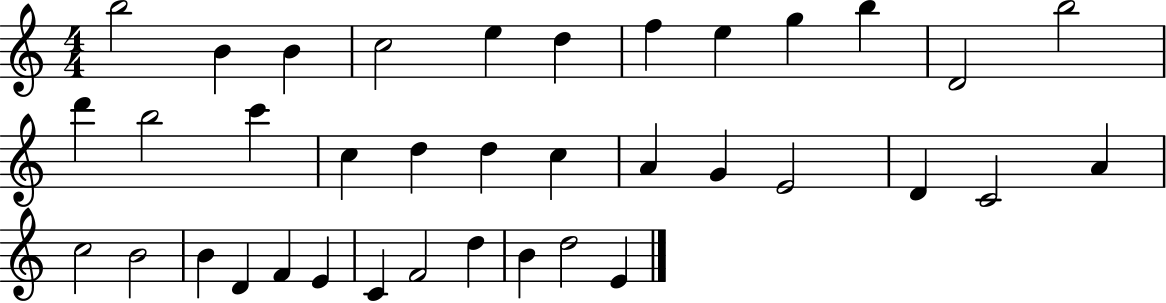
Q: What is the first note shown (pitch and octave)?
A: B5